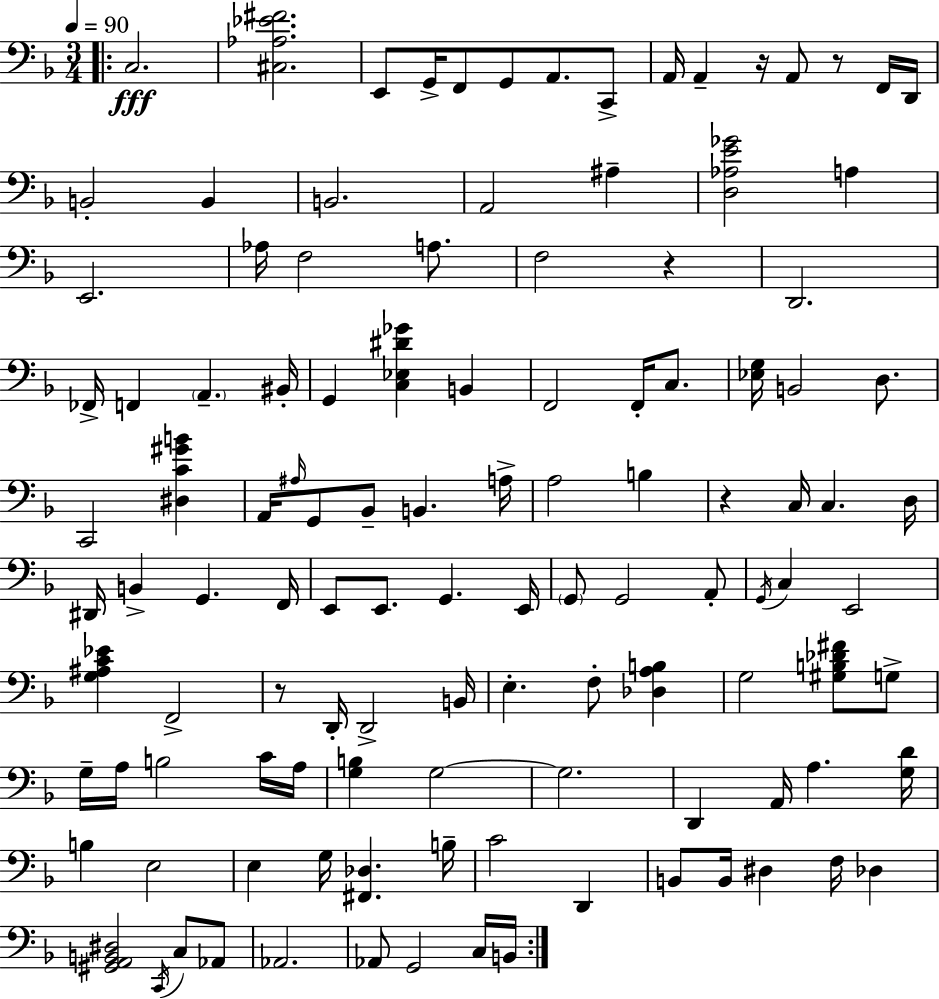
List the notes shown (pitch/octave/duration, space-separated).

C3/h. [C#3,Ab3,Eb4,F#4]/h. E2/e G2/s F2/e G2/e A2/e. C2/e A2/s A2/q R/s A2/e R/e F2/s D2/s B2/h B2/q B2/h. A2/h A#3/q [D3,Ab3,E4,Gb4]/h A3/q E2/h. Ab3/s F3/h A3/e. F3/h R/q D2/h. Fb2/s F2/q A2/q. B#2/s G2/q [C3,Eb3,D#4,Gb4]/q B2/q F2/h F2/s C3/e. [Eb3,G3]/s B2/h D3/e. C2/h [D#3,C4,G#4,B4]/q A2/s {A#3/s} G2/e Bb2/e B2/q. A3/s A3/h B3/q R/q C3/s C3/q. D3/s D#2/s B2/q G2/q. F2/s E2/e E2/e. G2/q. E2/s G2/e G2/h A2/e {G2/s} C3/q E2/h [G3,A#3,C4,Eb4]/q F2/h R/e D2/s D2/h B2/s E3/q. F3/e [Db3,A3,B3]/q G3/h [G#3,B3,Db4,F#4]/e G3/e G3/s A3/s B3/h C4/s A3/s [G3,B3]/q G3/h G3/h. D2/q A2/s A3/q. [G3,D4]/s B3/q E3/h E3/q G3/s [F#2,Db3]/q. B3/s C4/h D2/q B2/e B2/s D#3/q F3/s Db3/q [G#2,A2,B2,D#3]/h {C2/s} C3/e Ab2/e Ab2/h. Ab2/e G2/h C3/s B2/s